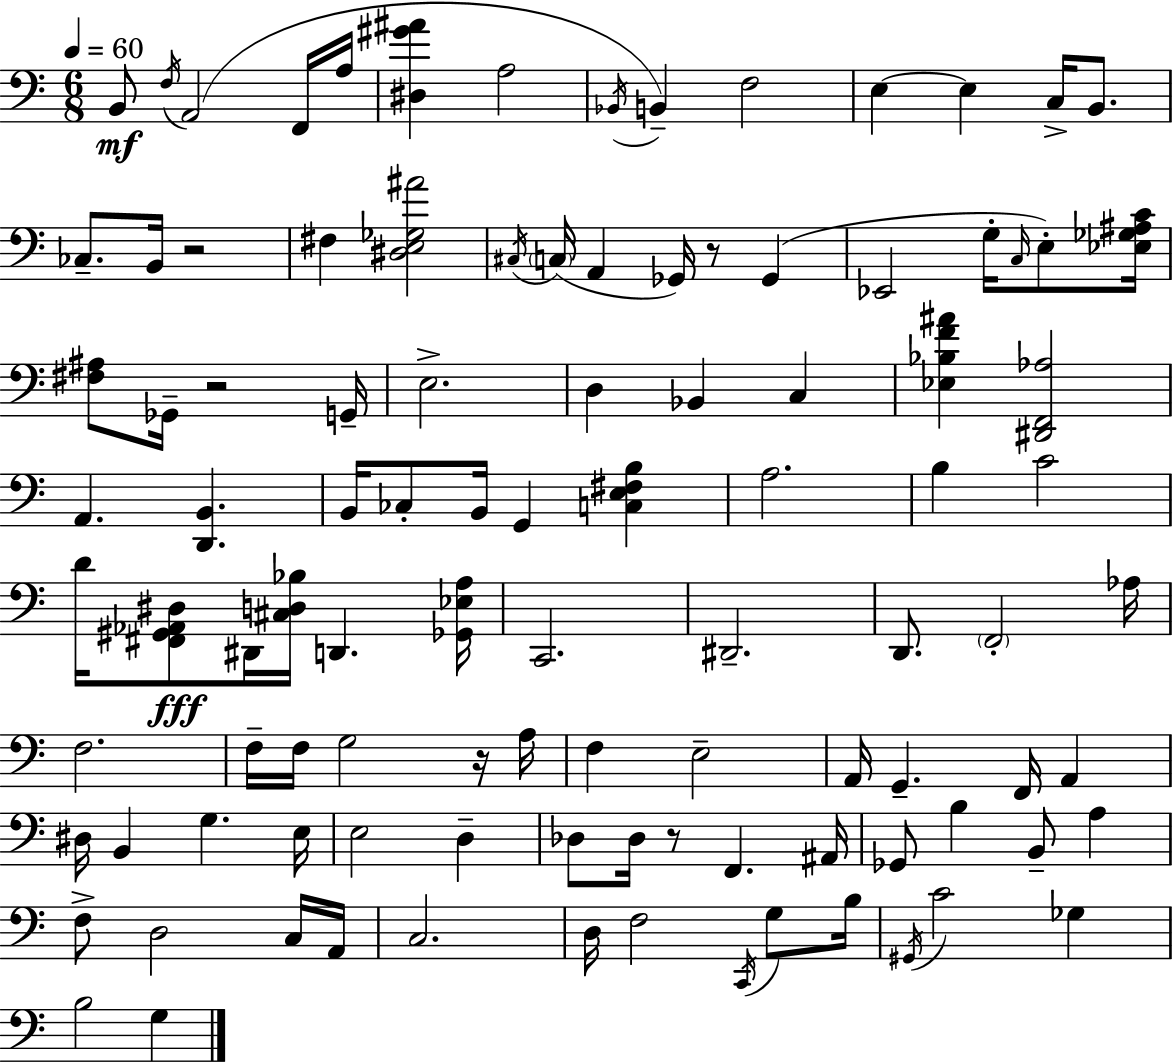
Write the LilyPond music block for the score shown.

{
  \clef bass
  \numericTimeSignature
  \time 6/8
  \key c \major
  \tempo 4 = 60
  b,8\mf \acciaccatura { f16 } a,2( f,16 a16 | <dis gis' ais'>4 a2 | \acciaccatura { bes,16 }) b,4-- f2 | e4~ e4 c16-> b,8. | \break ces8.-- b,16 r2 | fis4 <dis e ges ais'>2 | \acciaccatura { cis16 }( \parenthesize c16 a,4 ges,16) r8 ges,4( | ees,2 g16-. \grace { c16 }) e8-. <ees ges ais c'>16 | \break <fis ais>8 ges,16-- r2 g,16-- | e2.-> | d4 bes,4 c4 | <ees bes f' ais'>4 <dis, f, aes>2 | \break a,4. <d, b,>4. | b,16 ces8-. b,16 g,4 <c e fis b>4 | a2. | b4 c'2 | \break d'16 <fis, gis, aes, dis>8\fff dis,16 <cis d bes>16 d,4. <ges, ees a>16 | c,2. | dis,2.-- | d,8. \parenthesize f,2-. aes16 | \break f2. | f16-- f16 g2 r16 a16 | f4 e2-- | a,16 g,4.-- f,16 a,4 | \break dis16 b,4 g4. e16 | e2 d4-- | des8 des16 r8 f,4. ais,16 | ges,8 b4 b,8-- a4 | \break f8-> d2 c16 a,16 | c2. | d16 f2 \acciaccatura { c,16 } g8 b16 | \acciaccatura { gis,16 } c'2 ges4 | \break b2 g4 | \bar "|."
}